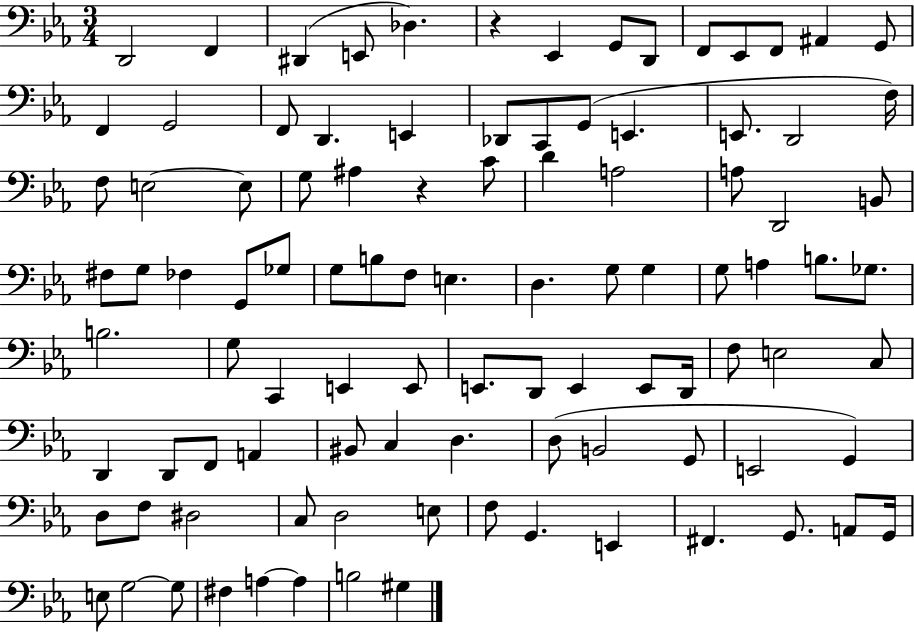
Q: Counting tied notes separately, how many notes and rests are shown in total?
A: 100